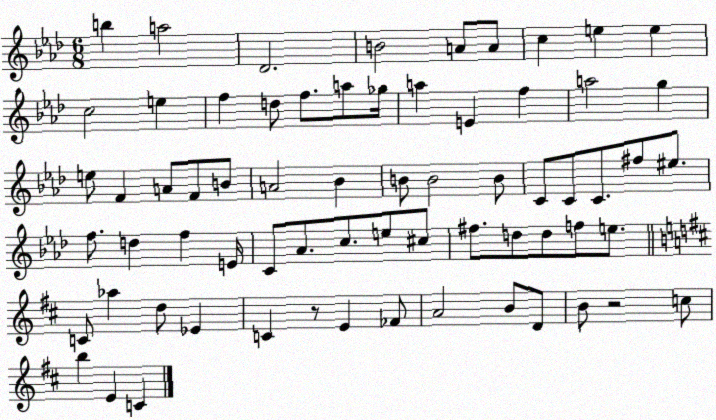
X:1
T:
M:6/8
L:1/8
K:Ab
=b2 =a4 | D6 | =B4 =A =A | c2 =e2 =e2 |
c4 =e2 | f2 =d f3/2 =a _g/2 | =a2 =E2 f2 | =a4 g2 |
=e F2 =A F =B | =A4 B2 | =B =B4 =B | C C C3/2 ^f ^e3/2 |
f3/2 =d2 f2 =E/2 | C A3/2 c3/2 =e ^c | ^f3/2 =d =d =f =e3/2 ||
K:Bm
=C _a2 d _E2 | =C2 z E2 _F | A4 B D | B z4 =c |
b2 E2 =C2 |]